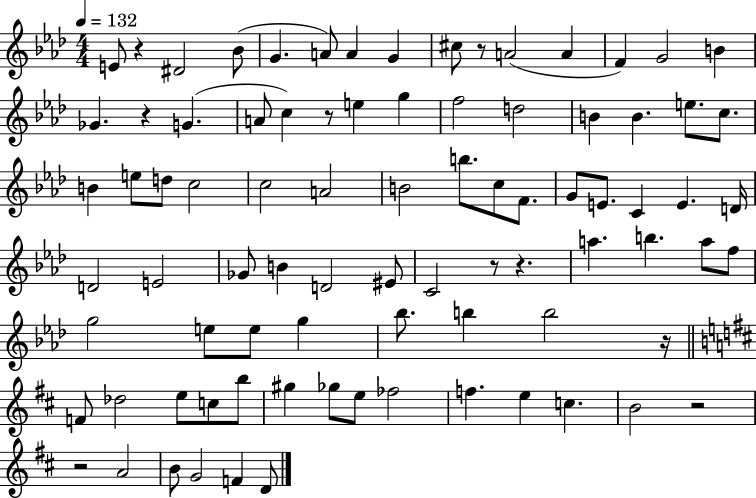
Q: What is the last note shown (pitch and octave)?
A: D4